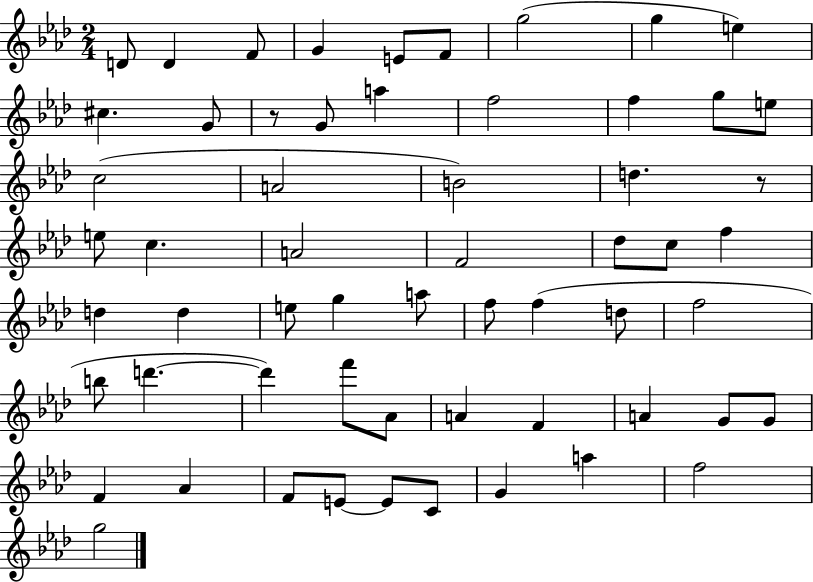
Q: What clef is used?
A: treble